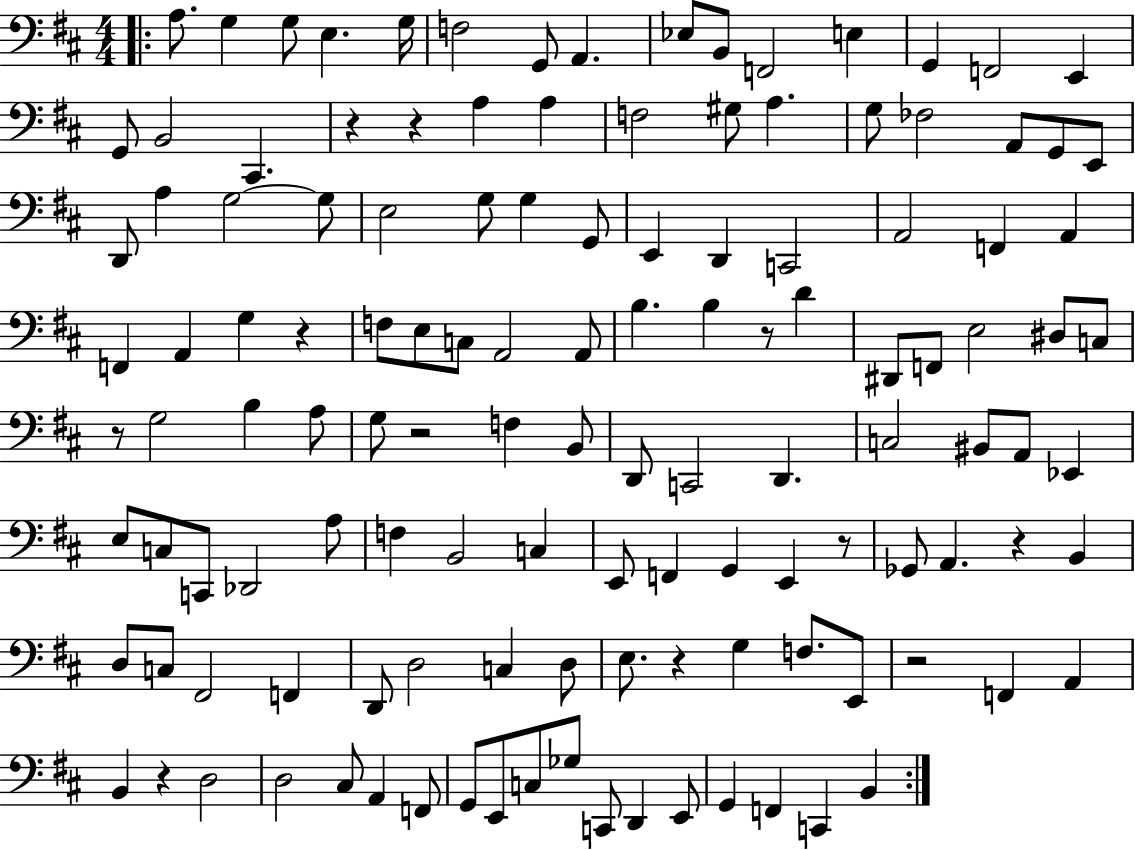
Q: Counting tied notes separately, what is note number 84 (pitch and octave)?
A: Gb2